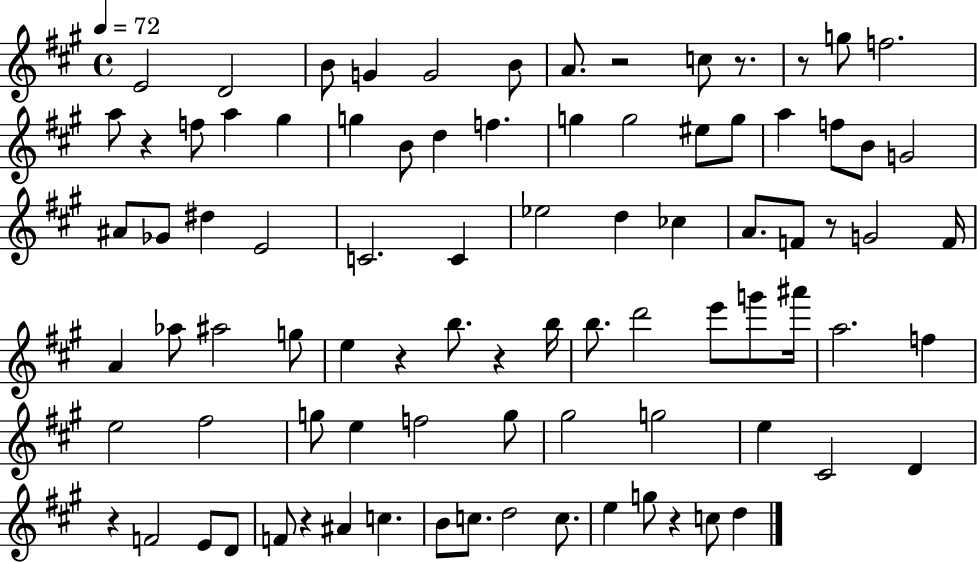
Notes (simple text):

E4/h D4/h B4/e G4/q G4/h B4/e A4/e. R/h C5/e R/e. R/e G5/e F5/h. A5/e R/q F5/e A5/q G#5/q G5/q B4/e D5/q F5/q. G5/q G5/h E#5/e G5/e A5/q F5/e B4/e G4/h A#4/e Gb4/e D#5/q E4/h C4/h. C4/q Eb5/h D5/q Cb5/q A4/e. F4/e R/e G4/h F4/s A4/q Ab5/e A#5/h G5/e E5/q R/q B5/e. R/q B5/s B5/e. D6/h E6/e G6/e A#6/s A5/h. F5/q E5/h F#5/h G5/e E5/q F5/h G5/e G#5/h G5/h E5/q C#4/h D4/q R/q F4/h E4/e D4/e F4/e R/q A#4/q C5/q. B4/e C5/e. D5/h C5/e. E5/q G5/e R/q C5/e D5/q